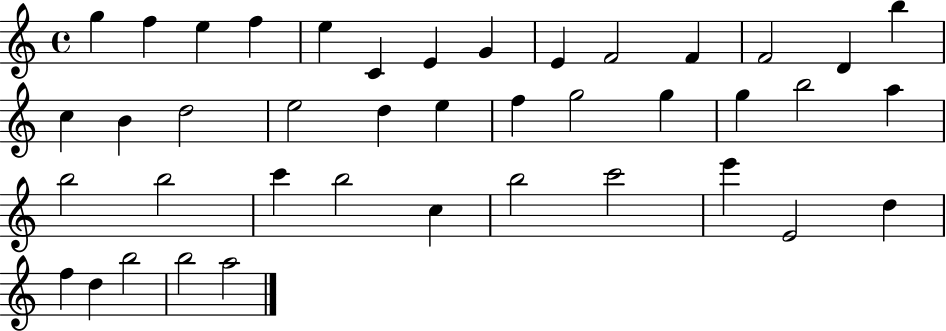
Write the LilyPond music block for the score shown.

{
  \clef treble
  \time 4/4
  \defaultTimeSignature
  \key c \major
  g''4 f''4 e''4 f''4 | e''4 c'4 e'4 g'4 | e'4 f'2 f'4 | f'2 d'4 b''4 | \break c''4 b'4 d''2 | e''2 d''4 e''4 | f''4 g''2 g''4 | g''4 b''2 a''4 | \break b''2 b''2 | c'''4 b''2 c''4 | b''2 c'''2 | e'''4 e'2 d''4 | \break f''4 d''4 b''2 | b''2 a''2 | \bar "|."
}